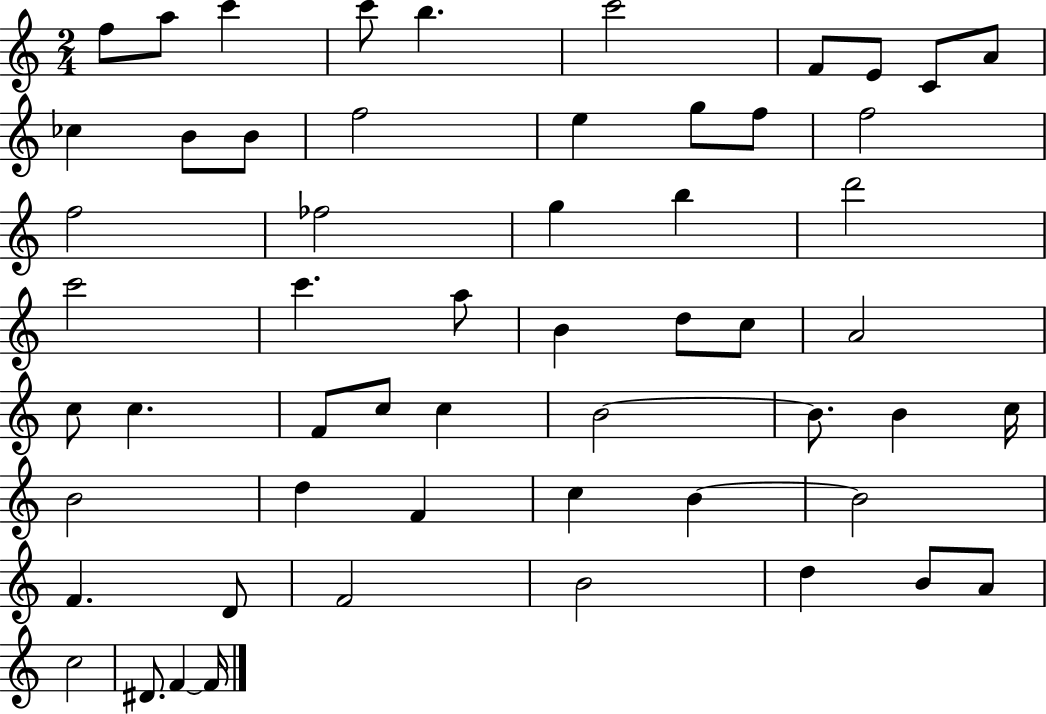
X:1
T:
M:2/4
L:1/8
K:C
f a c'2 | c' b3 | c'4 | F E C A |
_c2 B B | f4 | e2 g f | f4 |
f4 | _f4 | g2 b2 | d'4 |
c'4 | c'3 a | B2 d c | A4 |
c c3 | F c c2 | B4- | B3/2 B2 c/2 |
B4 | d2 F2 | c2 B2- | B4 |
F3 D | F4 | B4 | d2 B A |
c4 | ^D3/2 F2- F/2 |]